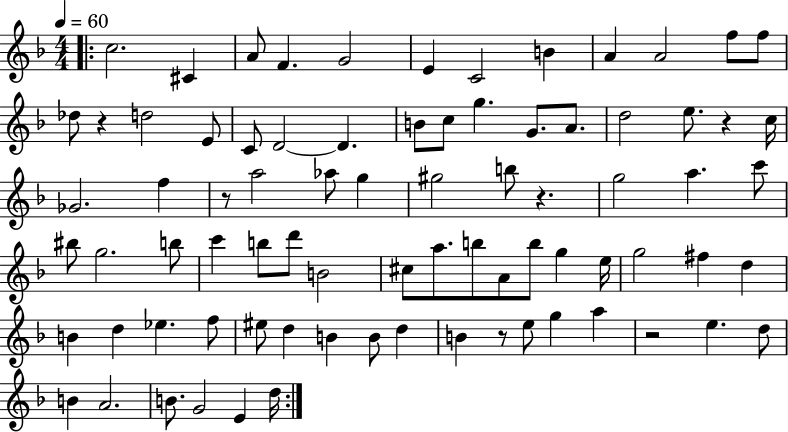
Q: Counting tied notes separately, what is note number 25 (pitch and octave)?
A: E5